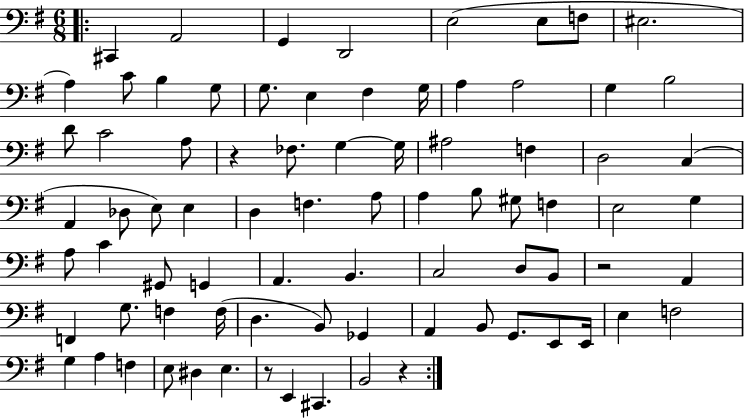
X:1
T:
M:6/8
L:1/8
K:G clef=bass
|: ^C,,2 A,,4 | G,,2 D,,4 | (E,4 E, =F, | ^E,6 |
A,2) C B,2 G, | G,3/2 E,2 F,2 G,/2 | A,2 A,4 | G,2 B,4 |
D C4 A, | z2 _F,3/2 G,2- G,/2 | ^A,4 =F,2 | D,4 (C,2 |
A,,2 _D, E,) E,2 | D,2 =F,3 A, | A,2 B, ^G, =F,2 | E,4 G,2 |
A, C2 ^G,, =G,,2 | A,,3 B,,3 | C,4 D, B,, | z4 A,,2 |
=F,,2 G,3/2 =F,2 (=F,/2 | D,3 B,,) _G,,2 | A,,2 B,, G,,3/2 E,, E,,/2 | E,2 =F,4 |
G,2 A,2 =F,2 | E, ^D,2 E,3 | z E,,2 ^C,,3 | B,,4 z2 :|